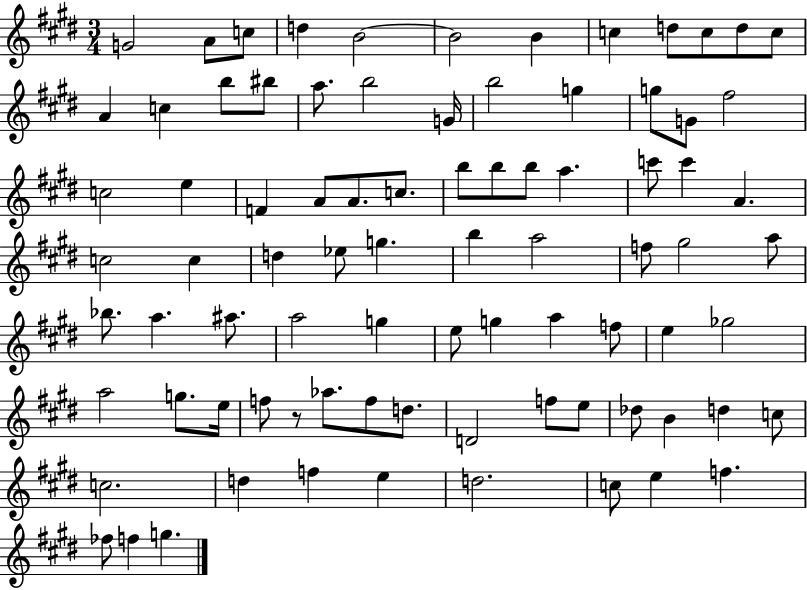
X:1
T:
M:3/4
L:1/8
K:E
=G4 A =c | =d2 B4- | B4 B2 | =c2 =d =c =d =c |
A2 =c2 b ^b | a3/2 b4 =G/2 | b4 =g2 | =g =G f4 |
=c4 e2 | =F2 A A3/2 =c3/2 | b b b a3 | =c' =c'2 A3 |
=c4 =c2 | =d2 _e =g3 | b2 a4 | =f g4 a |
_b3/2 a3 ^a3/2 | a4 =g2 | e =g2 a2 =f | e2 _g4 |
a4 =g3/2 e/2 | =f z _a3/2 =f =d3/2 | =D4 =f e | _d B2 =d2 =c |
=c6 | =d2 =f2 e2 | =d6 | =c e2 =f3 |
_f =f2 =g3 |]